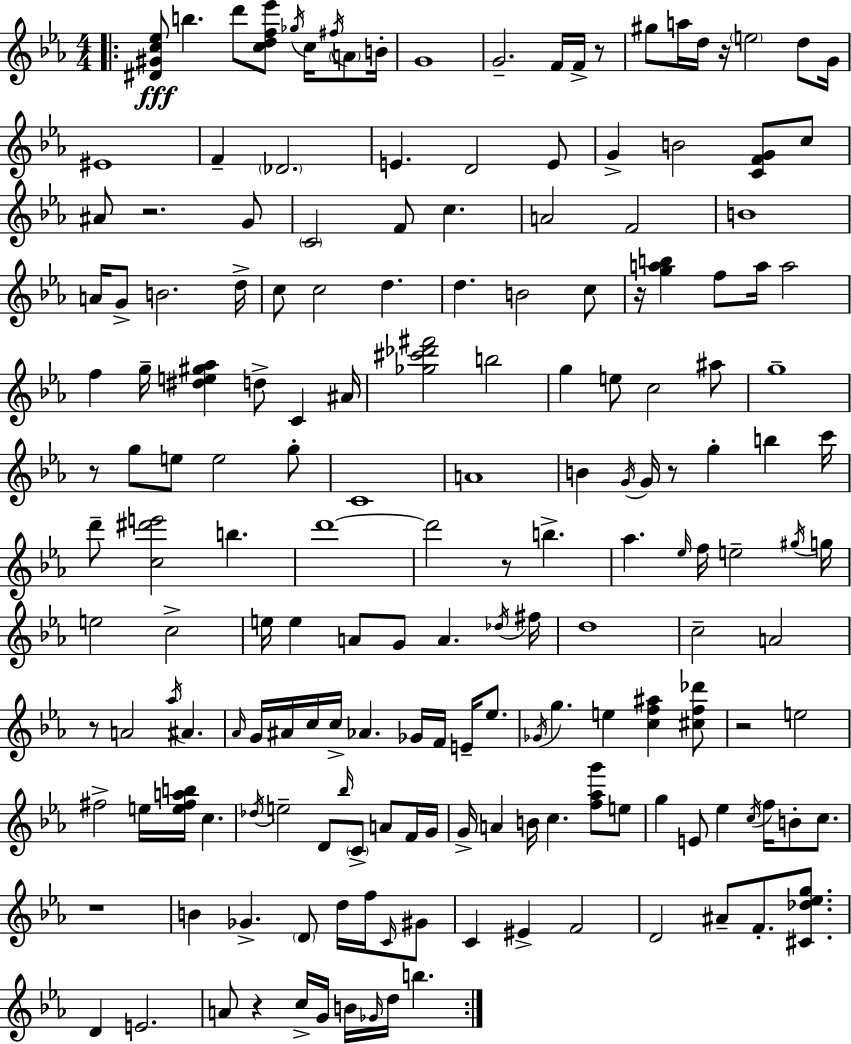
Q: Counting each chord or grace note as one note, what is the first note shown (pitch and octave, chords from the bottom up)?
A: [D#4,G#4,C5,Eb5]